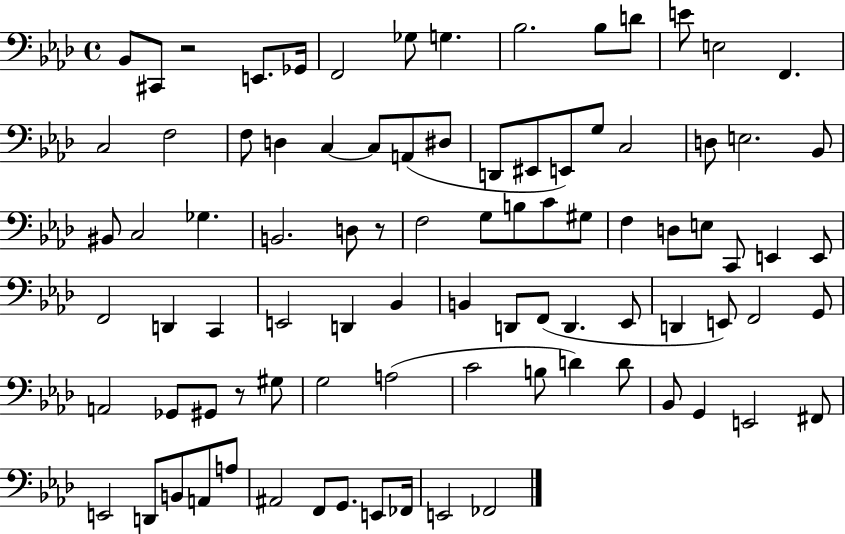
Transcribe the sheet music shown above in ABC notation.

X:1
T:
M:C
L:1/8
K:Ab clef=bass
B,, ^C,, z4 =E,,3/2 _G,,/2 | F,,4 _G, =G,3 | B,6 B, =D | =E =E,4 F,,3 |
C,4 F,4 | F, =D,2 C,2- C, (=A,, ^D, | =D,, ^E,, =E,,) G, C,4 | =D, =E,6 B,, |
^B,, C,4 _G,3 | =B,,6 =D, z | F,4 G, =B, C ^G, | F,2 =D, =E, C,, =E,,2 =E,, |
F,,4 =D,,2 C,,2 | =E,,4 =D,,2 B,,2 | =B,,2 =D,, (F,, =D,,3 E,, | =D,,2 =E,,) F,,4 G,, |
=A,,4 _G,, ^G,, z ^G, | G,4 (=A,4 | C4 =B, =D2) =D | B,, G,,2 =E,,4 ^F,, |
=E,,4 =D,, =B,, =A,, =A, | ^A,,4 F,, G,,3/2 =E,, _F,,/2 | =E,,4 _F,,4 |]